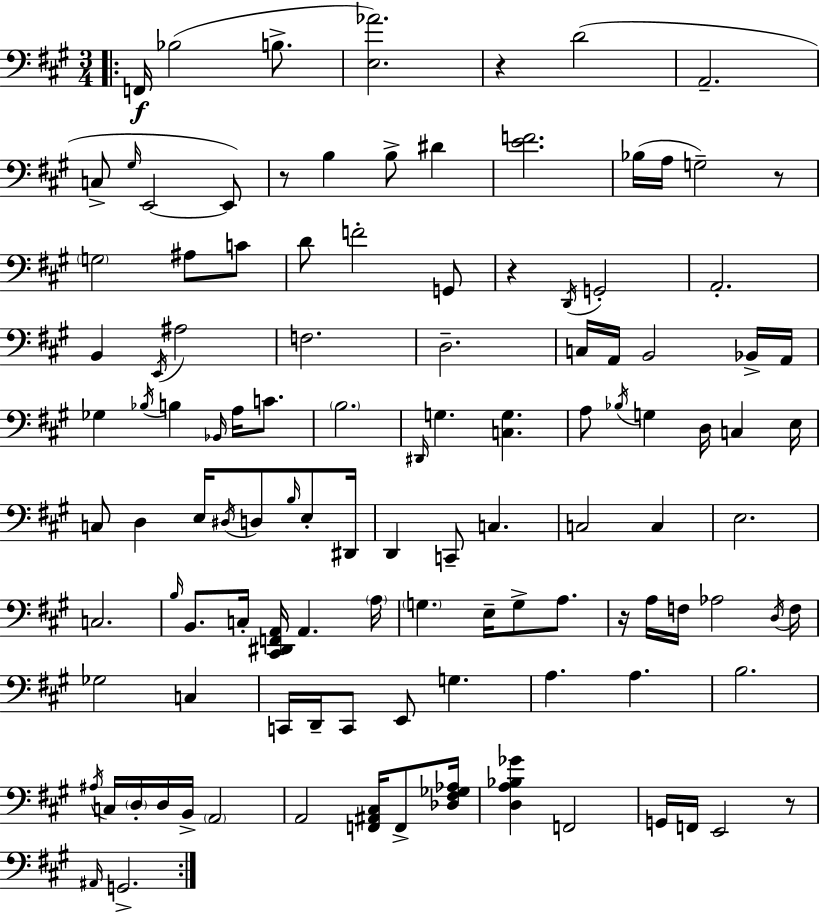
X:1
T:
M:3/4
L:1/8
K:A clef=bass
|: !f!=F,,/2 (_B,4 !accent!=B,3/2 | [E,_A]6) | z2 (D4 | !tenuto!A,,6 |
!accent!=C, {G,/2} E,,4- E,,) | z B,2 !accent!B, ^D2 | [E=F]6 | (_B,/2 A,/2 !tenuto!=G,4) z |
=G,4 ^A, =C | D .=F4 =G,, | z2 {/D,,/2} .=G,,4 | .A,,6 |
B,,2 {/E,,/2} ^A,4 | =F,6 | !tenuto!D,6 | =C,/2 A,,/2 B,,4 !accent!_B,,/2 A,,/2 |
_G,2 {/_B,/2} =B,2 {_B,,/2} A,/2 =C3/2 | B,6 | {^D,,/2} =G,3 [=C,=G,]3 | A, {/_B,/2} =G,2 D,/2 =C,2 E,/2 |
=C, D,2 E,/2 {/^D,/2} =D, {B,/2} .E, ^D,,/2 | D,,2 !tenuto!=C,, =C,3 | =C,4 =C,2 | E,6 |
=C,6 | {B,/2} B,,3/2 .=C,/2 [^C,,^D,,=F,,A,,]/2 A,,3 A,/2 | =G,3 !tenuto!E,/2 !accent!=G, A,3/2 | z/2 A,/2 =F,/2 _A,4 {/D,/2} =F,/2 |
_G,4 =C,2 | =C,,/2 !tenuto!D,,/2 =C,, E,, =G,3 | A,3 A,3 | B,6 |
{/^A,/2} =C,/2 .D,/2 D,/2 !accent!B,,/2 =A,,4 | A,,4 [=F,,^A,,C,]/2 !accent!=F,, [_D,^F,_G,_A,]/2 | [D,A,_B,_G]2 =F,,4 | =G,,/2 =F,,/2 E,,4 z |
{^A,,/2} !accent!=G,,6 :|